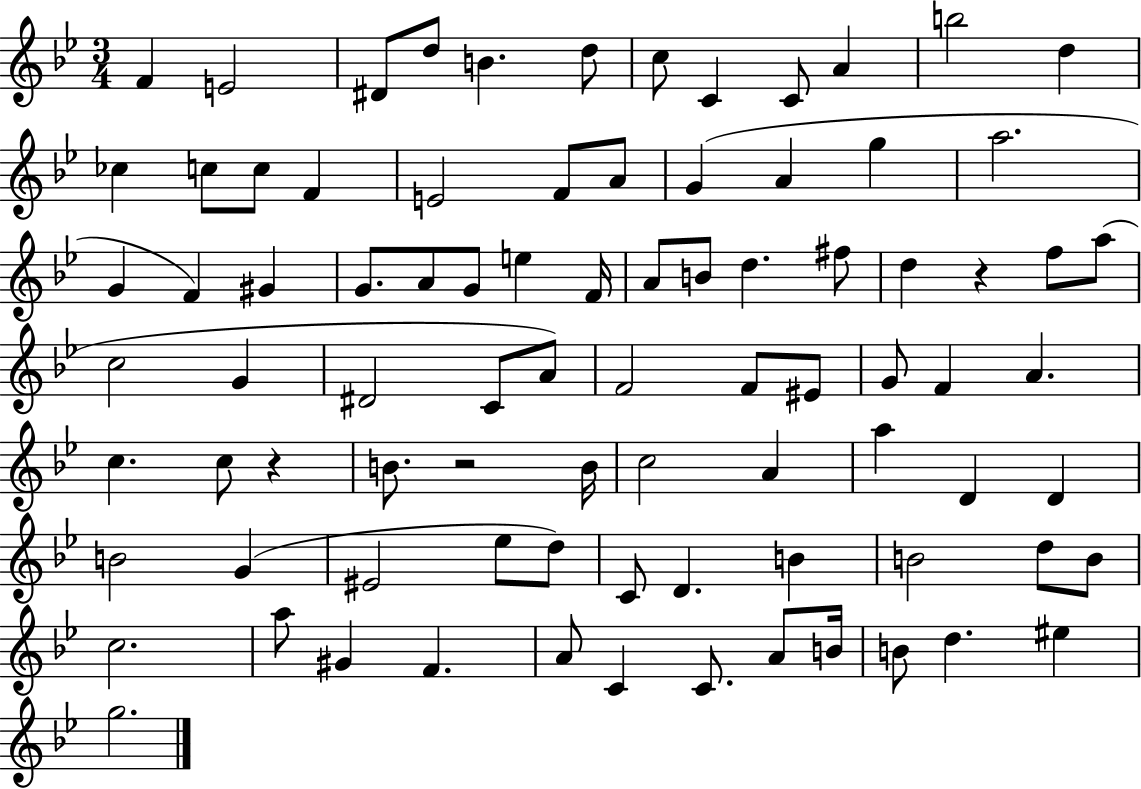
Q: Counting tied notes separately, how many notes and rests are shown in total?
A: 85